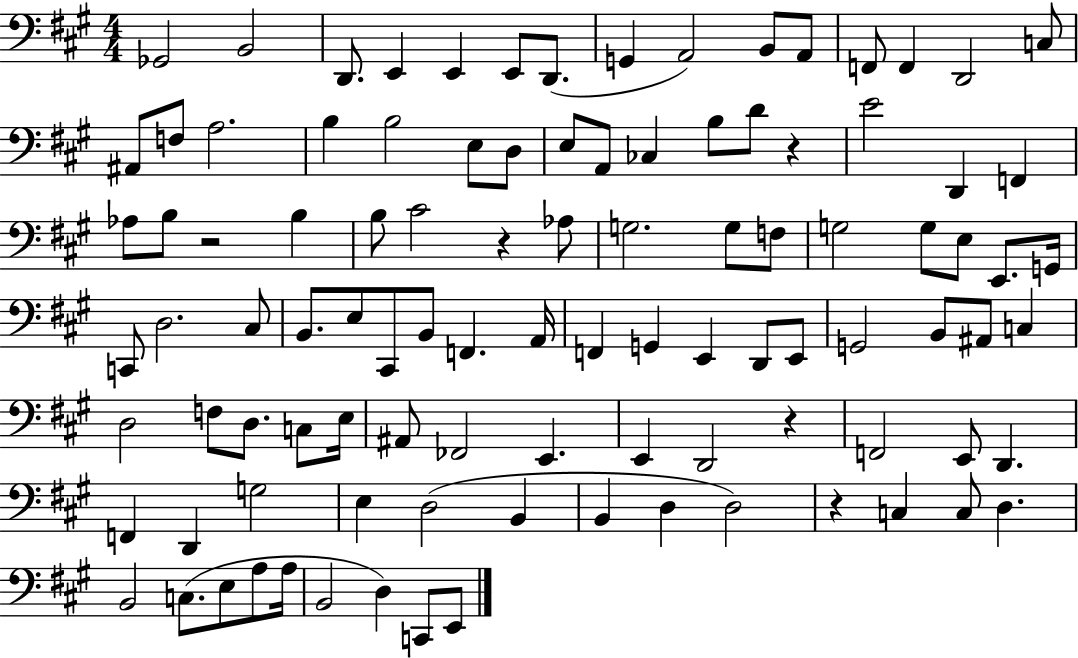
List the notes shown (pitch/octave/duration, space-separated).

Gb2/h B2/h D2/e. E2/q E2/q E2/e D2/e. G2/q A2/h B2/e A2/e F2/e F2/q D2/h C3/e A#2/e F3/e A3/h. B3/q B3/h E3/e D3/e E3/e A2/e Cb3/q B3/e D4/e R/q E4/h D2/q F2/q Ab3/e B3/e R/h B3/q B3/e C#4/h R/q Ab3/e G3/h. G3/e F3/e G3/h G3/e E3/e E2/e. G2/s C2/e D3/h. C#3/e B2/e. E3/e C#2/e B2/e F2/q. A2/s F2/q G2/q E2/q D2/e E2/e G2/h B2/e A#2/e C3/q D3/h F3/e D3/e. C3/e E3/s A#2/e Fb2/h E2/q. E2/q D2/h R/q F2/h E2/e D2/q. F2/q D2/q G3/h E3/q D3/h B2/q B2/q D3/q D3/h R/q C3/q C3/e D3/q. B2/h C3/e. E3/e A3/e A3/s B2/h D3/q C2/e E2/e